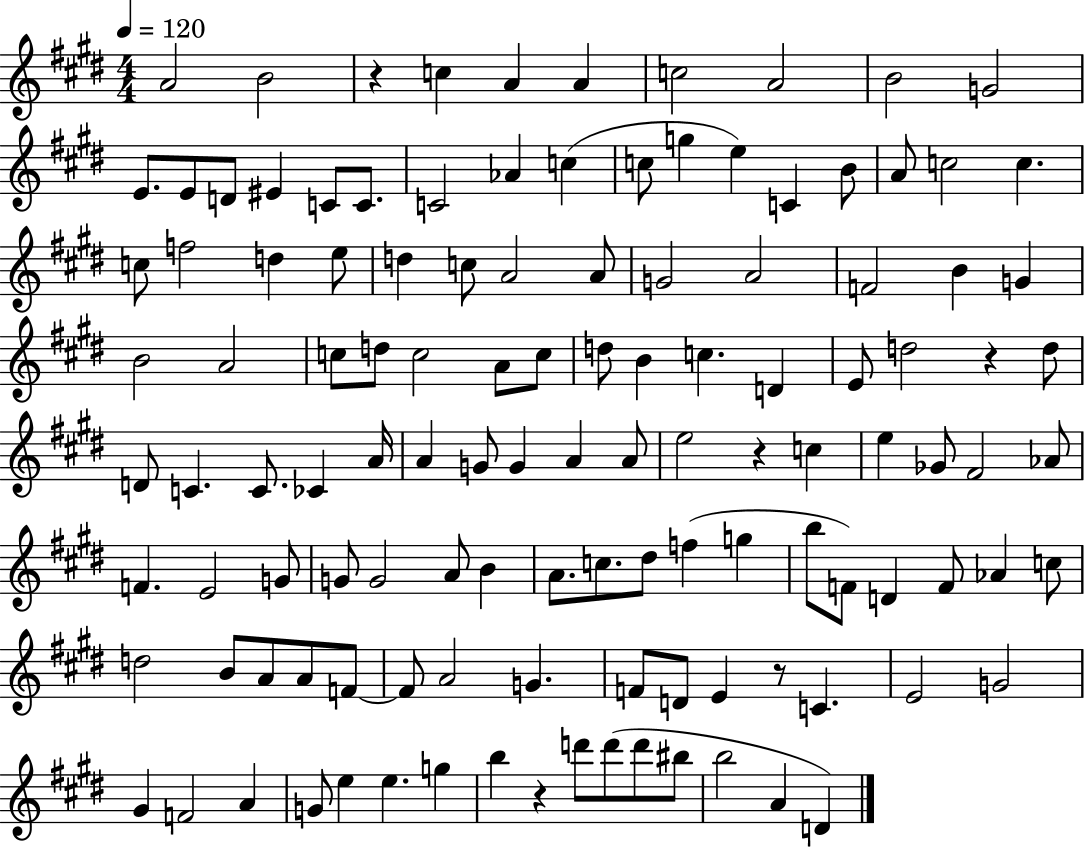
A4/h B4/h R/q C5/q A4/q A4/q C5/h A4/h B4/h G4/h E4/e. E4/e D4/e E#4/q C4/e C4/e. C4/h Ab4/q C5/q C5/e G5/q E5/q C4/q B4/e A4/e C5/h C5/q. C5/e F5/h D5/q E5/e D5/q C5/e A4/h A4/e G4/h A4/h F4/h B4/q G4/q B4/h A4/h C5/e D5/e C5/h A4/e C5/e D5/e B4/q C5/q. D4/q E4/e D5/h R/q D5/e D4/e C4/q. C4/e. Cb4/q A4/s A4/q G4/e G4/q A4/q A4/e E5/h R/q C5/q E5/q Gb4/e F#4/h Ab4/e F4/q. E4/h G4/e G4/e G4/h A4/e B4/q A4/e. C5/e. D#5/e F5/q G5/q B5/e F4/e D4/q F4/e Ab4/q C5/e D5/h B4/e A4/e A4/e F4/e F4/e A4/h G4/q. F4/e D4/e E4/q R/e C4/q. E4/h G4/h G#4/q F4/h A4/q G4/e E5/q E5/q. G5/q B5/q R/q D6/e D6/e D6/e B#5/e B5/h A4/q D4/q